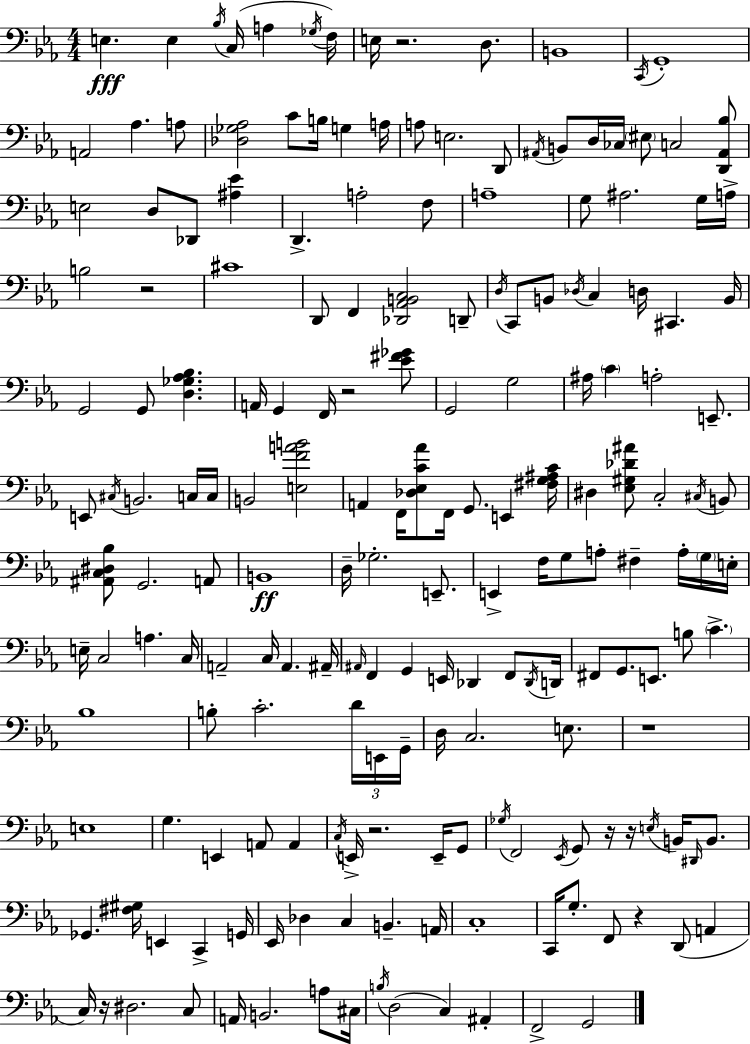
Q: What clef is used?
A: bass